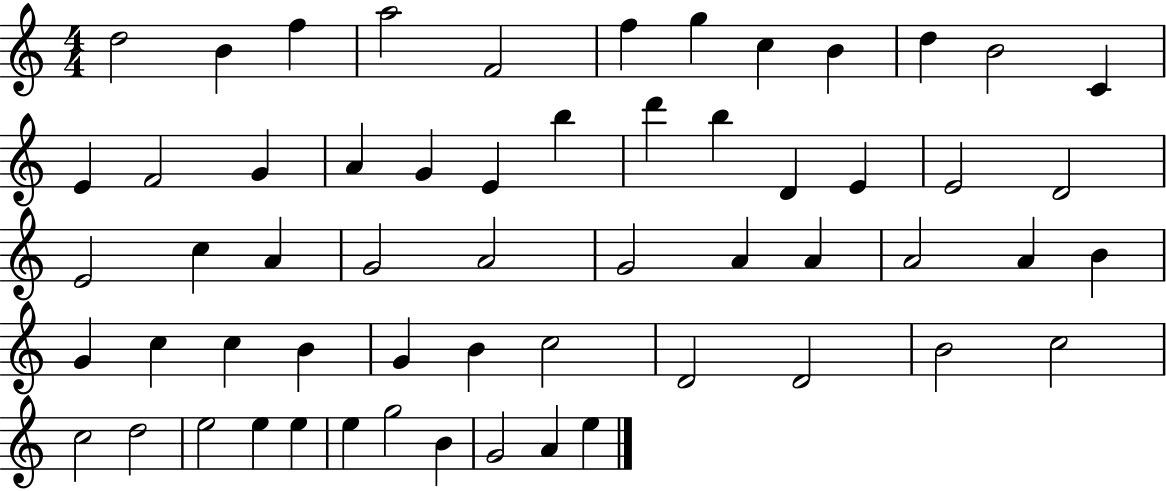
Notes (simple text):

D5/h B4/q F5/q A5/h F4/h F5/q G5/q C5/q B4/q D5/q B4/h C4/q E4/q F4/h G4/q A4/q G4/q E4/q B5/q D6/q B5/q D4/q E4/q E4/h D4/h E4/h C5/q A4/q G4/h A4/h G4/h A4/q A4/q A4/h A4/q B4/q G4/q C5/q C5/q B4/q G4/q B4/q C5/h D4/h D4/h B4/h C5/h C5/h D5/h E5/h E5/q E5/q E5/q G5/h B4/q G4/h A4/q E5/q